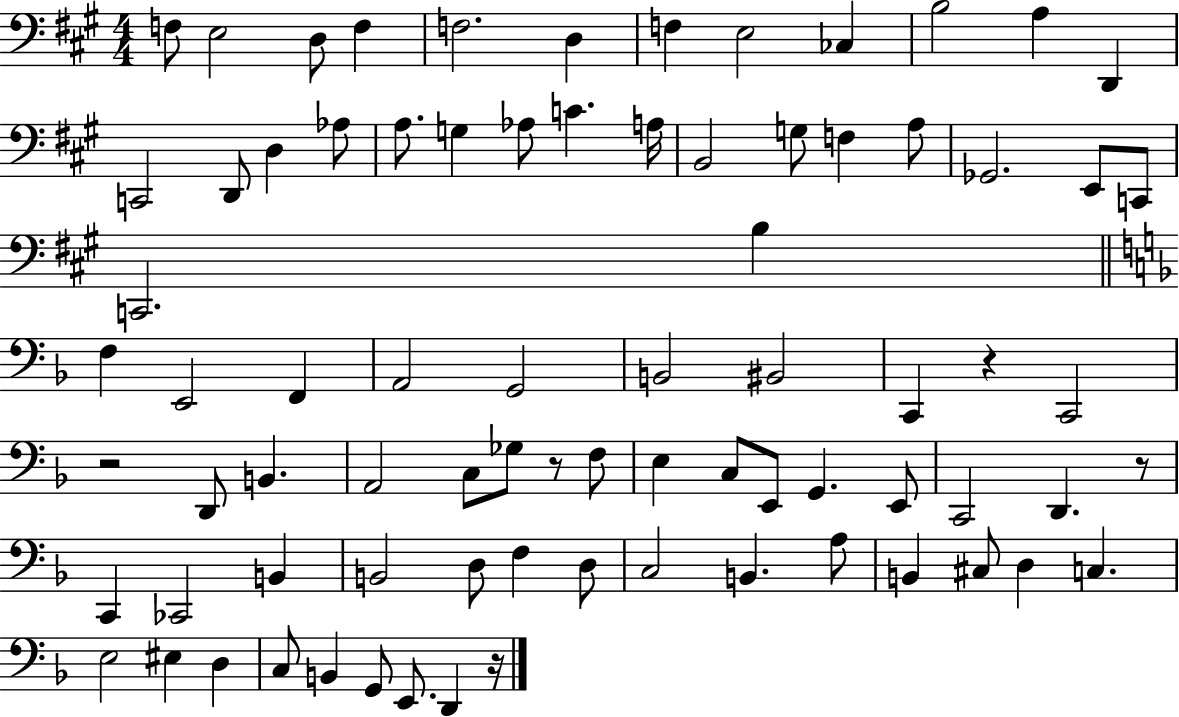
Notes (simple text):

F3/e E3/h D3/e F3/q F3/h. D3/q F3/q E3/h Cb3/q B3/h A3/q D2/q C2/h D2/e D3/q Ab3/e A3/e. G3/q Ab3/e C4/q. A3/s B2/h G3/e F3/q A3/e Gb2/h. E2/e C2/e C2/h. B3/q F3/q E2/h F2/q A2/h G2/h B2/h B#2/h C2/q R/q C2/h R/h D2/e B2/q. A2/h C3/e Gb3/e R/e F3/e E3/q C3/e E2/e G2/q. E2/e C2/h D2/q. R/e C2/q Cb2/h B2/q B2/h D3/e F3/q D3/e C3/h B2/q. A3/e B2/q C#3/e D3/q C3/q. E3/h E#3/q D3/q C3/e B2/q G2/e E2/e. D2/q R/s